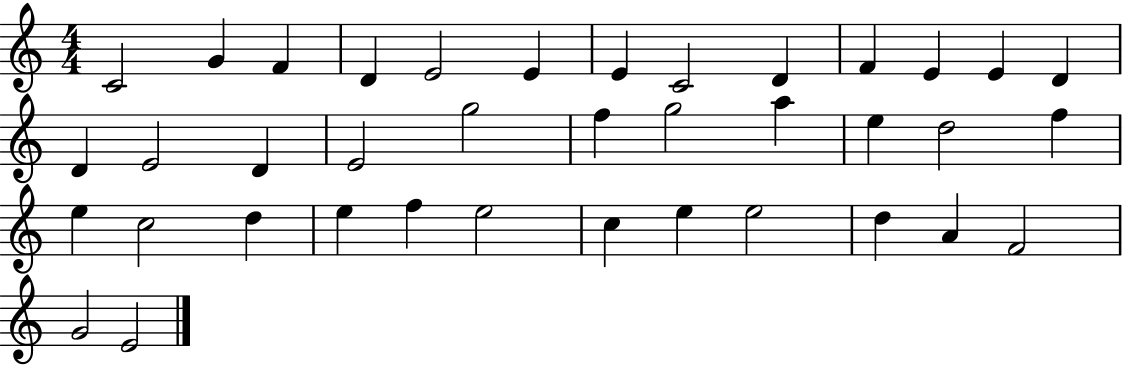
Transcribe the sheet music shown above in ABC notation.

X:1
T:
M:4/4
L:1/8
K:C
C4 G2 F2 | D2 E4 E2 | E2 C4 D2 | F2 E2 E2 D2 |
D2 E4 D2 | E4 g4 | f2 g4 a2 | e2 d4 f2 |
e2 c4 d2 | e2 f2 e4 | c2 e2 e4 | d2 A2 F4 |
G4 E4 |]